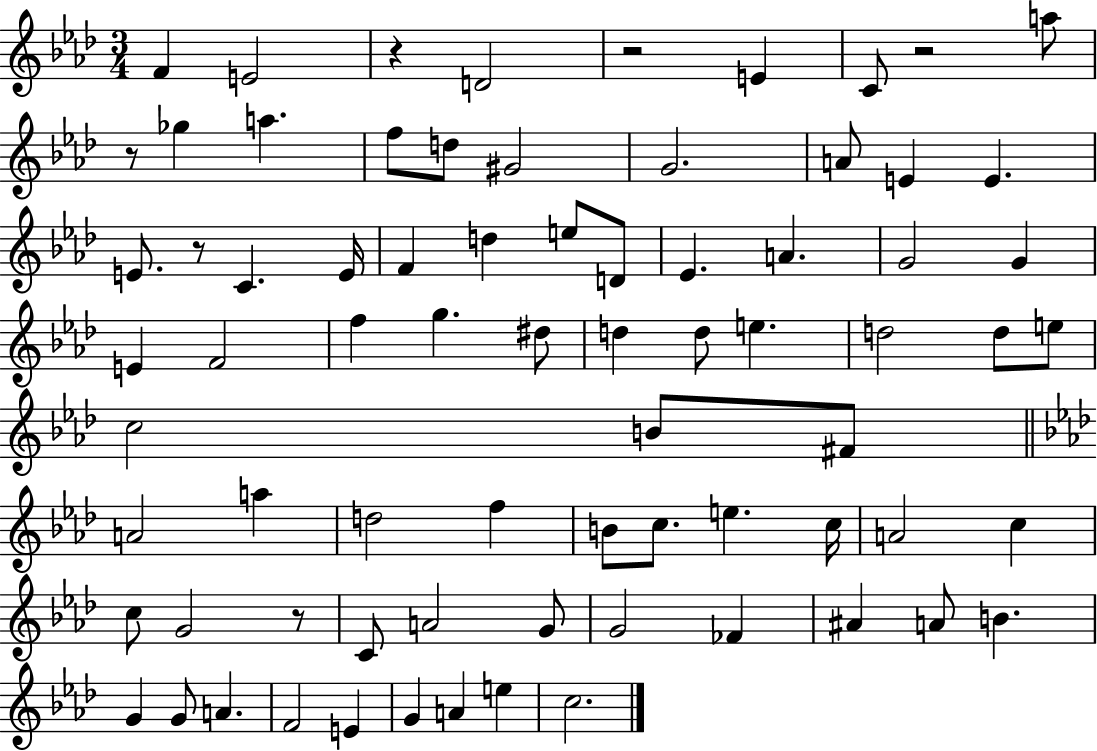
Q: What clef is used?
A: treble